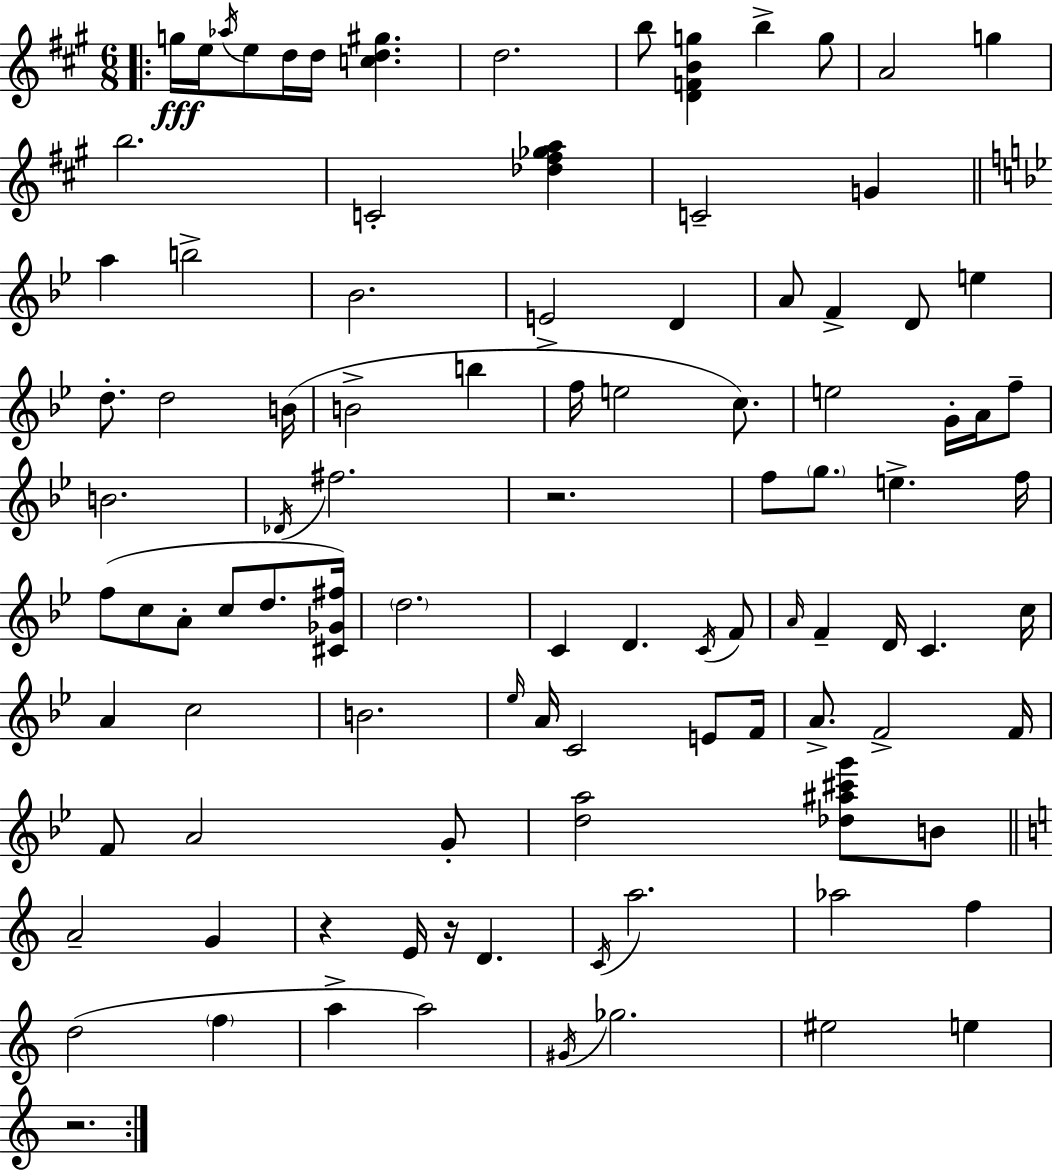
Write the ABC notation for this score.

X:1
T:
M:6/8
L:1/8
K:A
|: !fff!=g/2 e/2 {/_a/2} e d/2 d/2 [=cd^g]3 | d6 | b [D=FB=g]2 !accent!b2 =g | A4 =g2 |
b6 | .=C4 [_df_ga]2 | !tenuto!=C4 =G2 ||
K:Bb
a2 !accent!=b4 | B6 | !accent!=E4 D2 | A !accent!F2 D =e2 |
.d3/2 d4 (=B/2 | !accent!=B4 =b2 | f/2 =e4 c3/2) | =e4 .G/2 A/2 !tenuto!f |
=B6 | {/_D/2} ^f6 | z6 | f g3/2 !accent!=e3 f/2 |
(f c .A c d3/2 [^C_G^f]/2) | d6 | C2 D3 {/C/2} F | {A/2} !tenuto!F2 D/2 C3 c/2 |
A2 c4 | =B6 | {e/2} A/2 C4 =E F/2 | !accent!A3/2 !accent!F4 F/2 |
F A4 .G | [da]4 [_d^a^c'g'] =B ||
K:C
!tenuto!A4 G2 | z2 E/2 z/2 D3 | {/C/2} a6 | _a4 f2 |
(d4 f2 | !accent!a2 a4) | {/^G/2} _g6 | ^e4 =e2 |
z6 :|